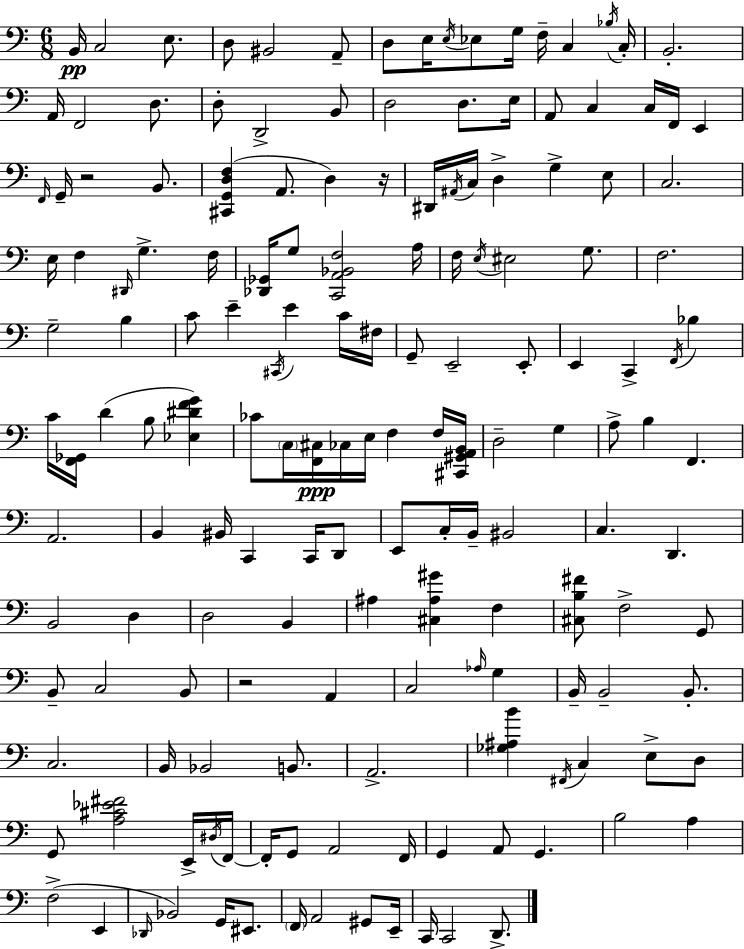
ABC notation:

X:1
T:
M:6/8
L:1/8
K:Am clef=bass
!pp!B,,/2 C,4 E,3/2 | D, ^B,,4 !tenuto!A,, | D, E,/2 {/E,/2} _E, G,/2 !tenuto!F,/2 C,2 {/_B,/2} .C,/2 | .B,,6 |
A,,/2 F,,4 D,3/2 | .D, !accent!D,,4 B,, | D,4 D,3/2 E,/2 | A,, C,2 C,/2 F,,/2 E,,2 |
{F,,/2} !tenuto!G,,/2 z4 B,,3/2 | ([^C,,G,,D,F,]2 A,,3/2 D,2) z/2 | ^D,,/2 {/^A,,/2} C,/2 !accent!=D,2 !accent!G,2 E, | C,6 |
E,/2 F,2 {^D,,/2} !accent!G,3 F,/2 | [_D,,_G,,]/2 =G, [C,,A,,_B,,F,]4 A,/2 | F,/2 {/E,/2} ^E,4 G,3/2 | F,6 |
!tenuto!G,4 B,2 | C !tenuto!E2 {/^C,,/2} E2 =C/2 ^F,/2 | !tenuto!G,, !tenuto!E,,4 .E,, | E,,2 !accent!C,,2 {/F,,/2} _B,2 |
C/2 [F,,_G,,]/2 (D2 B, [_E,^DF=G]2) | _C =C,/2 !ppp![F,,^C,]/2 _C,/2 E,/2 F,2 F,/2 [^C,,^G,,A,,B,,]/2 | !tenuto!D,4 G,2 | !accent!A, B,2 F,,3 |
A,,6 | B,,2 ^B,,/2 C,,2 C,,/2 D,, | E,, .C,/2 !tenuto!B,,/2 ^B,,4 | C,3 D,,3 |
B,,4 D,2 | D,4 B,,2 | ^A,2 [^C,^A,^G]2 F,2 | [^C,B,^F] !accent!=F,4 G,, |
!tenuto!B,, C,4 B,, | z4 A,,2 | C,4 {_A,/2} G,2 | !tenuto!B,,/2 !tenuto!B,,4 .B,,3/2 |
C,6 | B,,/2 _B,,4 =B,,3/2 | !accent!A,,6 | [_G,^A,B]2 {/^F,,/2} C,2 !accent!E, D, |
G,, [A,^C_E^F]4 !accent!=E,,/2 {/^D,/2} =F,,/2- | .F,,/2 G,, A,,4 F,,/2 | G,,2 A,, G,,3 | B,4 A,2 |
(!accent!F,4 E,,2 | {_D,,/2} _B,,4) G,,/2 ^E,,3/2 | F,,/2 A,,4 ^G,, !tenuto!E,,/2 | C,,/2 C,,4 !accent!D,,3/2 |]